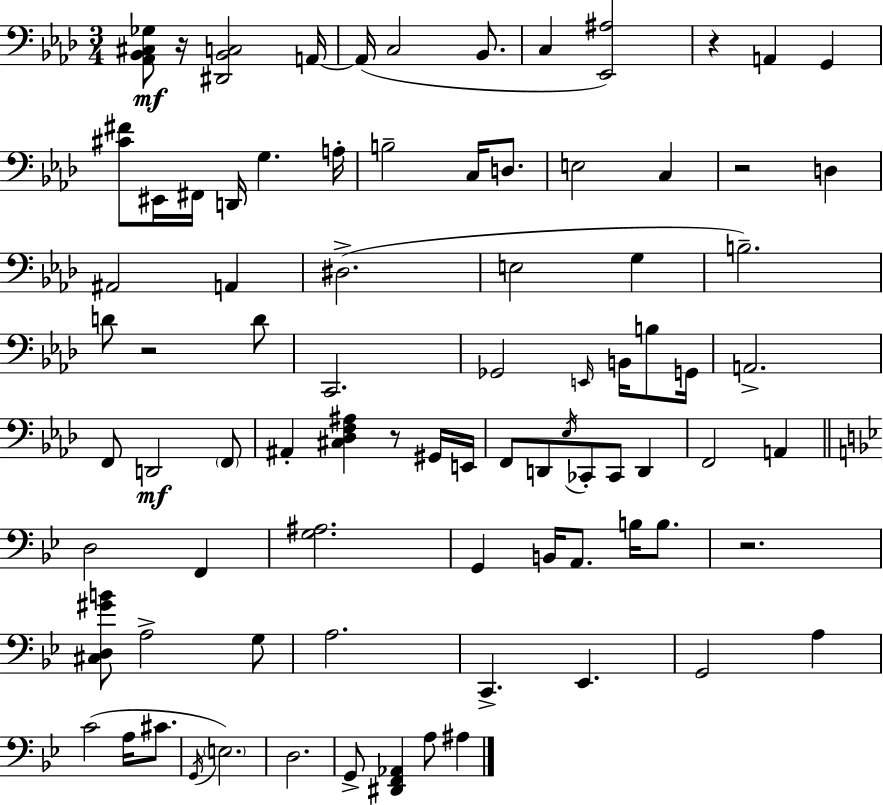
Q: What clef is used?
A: bass